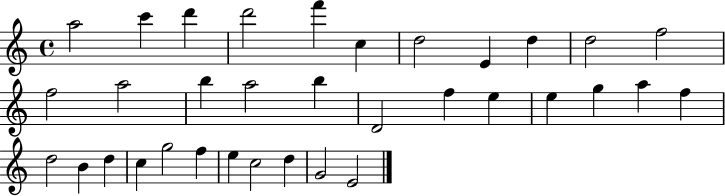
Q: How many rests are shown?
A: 0